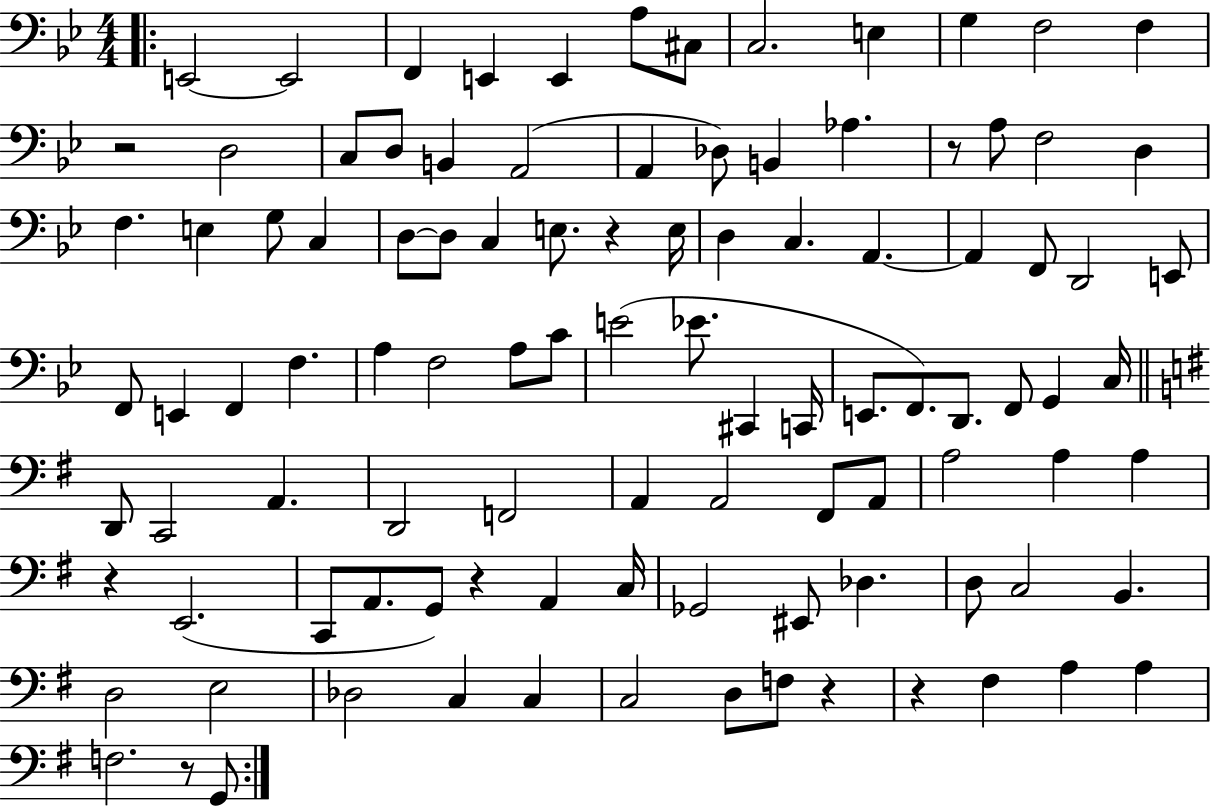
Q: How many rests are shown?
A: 8